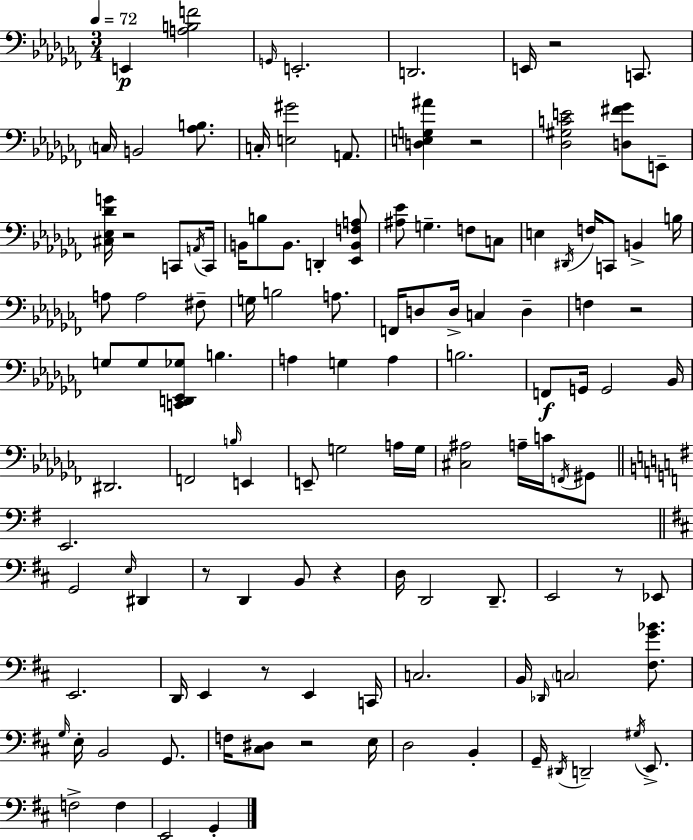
{
  \clef bass
  \numericTimeSignature
  \time 3/4
  \key aes \minor
  \tempo 4 = 72
  e,4\p <a b f'>2 | \grace { g,16 } e,2.-. | d,2. | e,16 r2 c,8. | \break \parenthesize c16 b,2 <aes b>8. | c16-. <e gis'>2 a,8. | <d e g ais'>4 r2 | <des gis c' e'>2 <d fis' ges'>8 e,8-- | \break <cis ees des' g'>16 r2 c,8 \acciaccatura { a,16 } c,16 | b,16 b8 b,8. d,4-. <ees, b, f a>8 | <ais ees'>8 g4.-- f8 c8 | e4 \acciaccatura { dis,16 } f16 c,8 b,4-> b16 | \break a8 a2 fis8-- | g16 b2 a8. | f,16 d8 d16-> c4 d4-- | f4 r2 | \break g8 g8 <c, d, ees, ges>8 b4. | a4 g4 a4 | b2. | f,8\f g,16 g,2 bes,16 | \break dis,2. | f,2 \grace { b16 } e,4 | e,8-- g2 a16 g16 | <cis ais>2 a16-- c'16 \acciaccatura { f,16 } gis,8 | \break \bar "||" \break \key g \major e,2. | \bar "||" \break \key d \major g,2 \grace { e16 } dis,4 | r8 d,4 b,8 r4 | d16 d,2 d,8.-- | e,2 r8 ees,8 | \break e,2. | d,16 e,4 r8 e,4 c,16 | c2. | b,16 \grace { des,16 } \parenthesize c2 <fis g' bes'>8. | \break \grace { g16 } e16-. b,2 g,8. | f16 <cis dis>8 r2 e16 | d2 b,4-. | g,16-- \acciaccatura { dis,16 } d,2-- \acciaccatura { gis16 } e,8.-> | \break f2-> f4 | e,2 g,4-. | \bar "|."
}